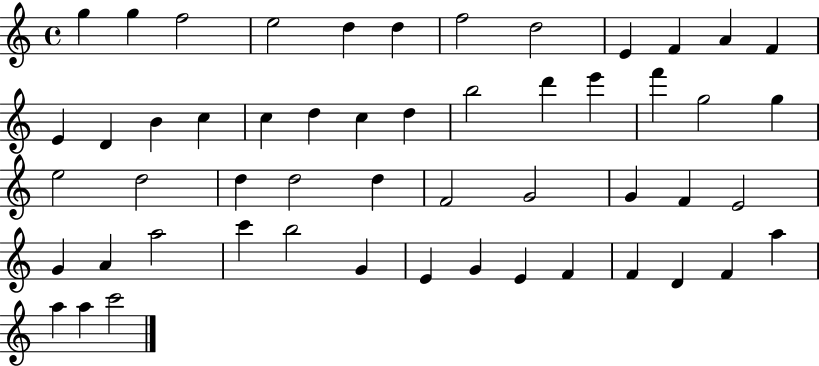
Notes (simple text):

G5/q G5/q F5/h E5/h D5/q D5/q F5/h D5/h E4/q F4/q A4/q F4/q E4/q D4/q B4/q C5/q C5/q D5/q C5/q D5/q B5/h D6/q E6/q F6/q G5/h G5/q E5/h D5/h D5/q D5/h D5/q F4/h G4/h G4/q F4/q E4/h G4/q A4/q A5/h C6/q B5/h G4/q E4/q G4/q E4/q F4/q F4/q D4/q F4/q A5/q A5/q A5/q C6/h